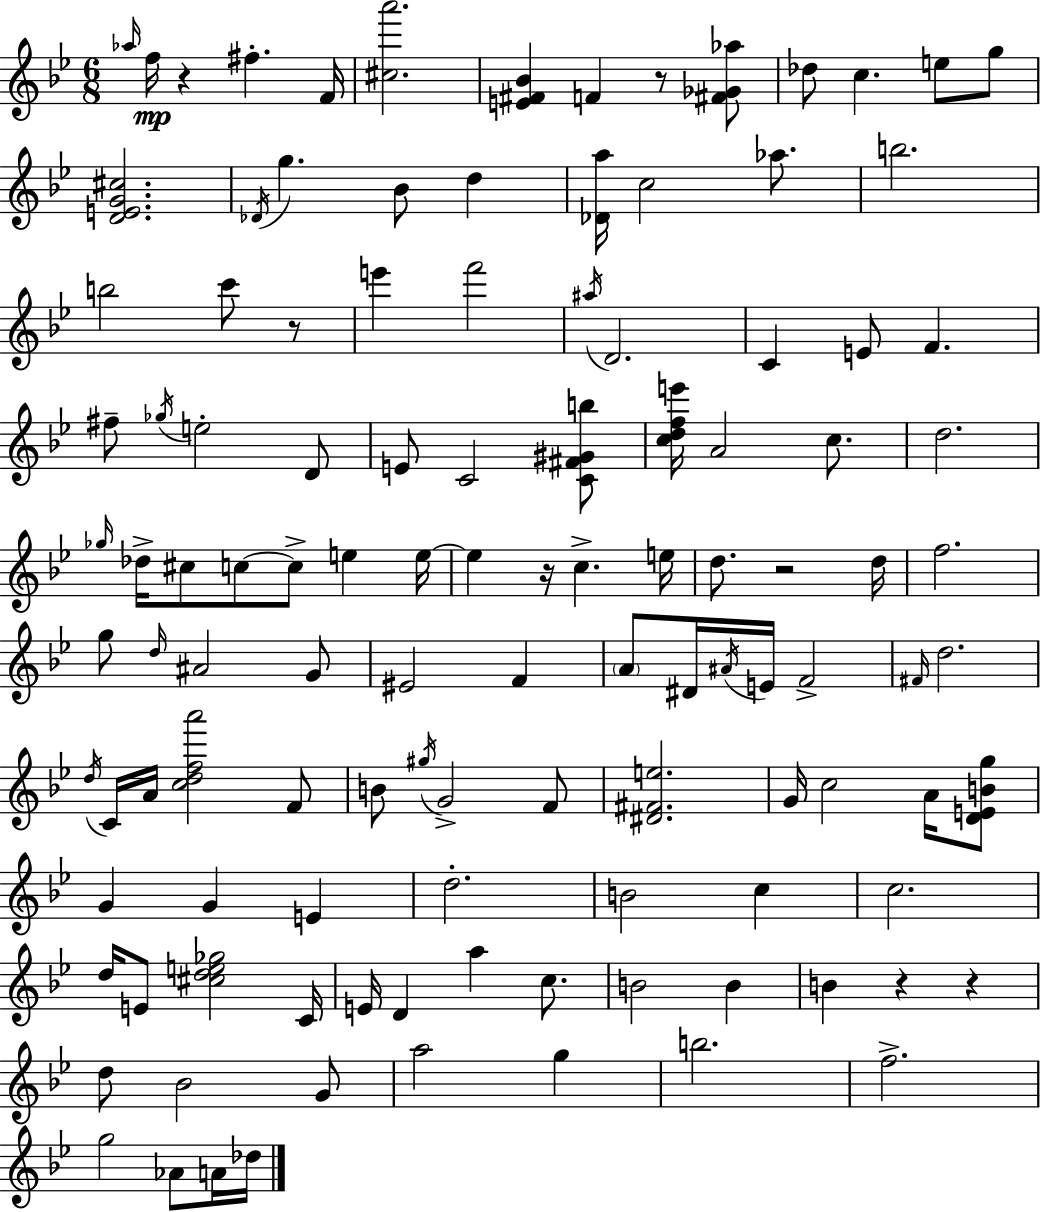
{
  \clef treble
  \numericTimeSignature
  \time 6/8
  \key g \minor
  \grace { aes''16 }\mp f''16 r4 fis''4.-. f'16 | <cis'' a'''>2. | <e' fis' bes'>4 f'4 r8 <fis' ges' aes''>8 | des''8 c''4. e''8 g''8 | \break <d' e' g' cis''>2. | \acciaccatura { des'16 } g''4. bes'8 d''4 | <des' a''>16 c''2 aes''8. | b''2. | \break b''2 c'''8 r8 | e'''4 f'''2 | \acciaccatura { ais''16 } d'2. | c'4 e'8 f'4. | \break fis''8-- \acciaccatura { ges''16 } e''2-. d'8 | e'8 c'2 <c' fis' gis' b''>8 | <c'' d'' f'' e'''>16 a'2 c''8. | d''2. | \break \grace { ges''16 } des''16-> cis''8 c''8~ c''8-> e''4 e''16~ | e''4 r16 c''4.-> e''16 | d''8. r2 d''16 | f''2. | \break g''8 \grace { d''16 } ais'2 g'8 | eis'2 f'4 | \parenthesize a'8 dis'16 \acciaccatura { ais'16 } e'16 f'2-> | \grace { fis'16 } d''2. | \break \acciaccatura { d''16 } c'16 a'16 <c'' d'' f'' a'''>2 f'8 | b'8 \acciaccatura { gis''16 } g'2-> f'8 | <dis' fis' e''>2. | g'16 c''2 a'16 <d' e' b' g''>8 | \break g'4 g'4 e'4 | d''2.-. | b'2 c''4 | c''2. | \break d''16 e'8 <cis'' d'' e'' ges''>2 c'16 | e'16 d'4 a''4 c''8. | b'2 b'4 | b'4 r4 r4 | \break d''8 bes'2 g'8 | a''2 g''4 | b''2. | f''2.-> | \break g''2 aes'8 a'16 des''16 | \bar "|."
}